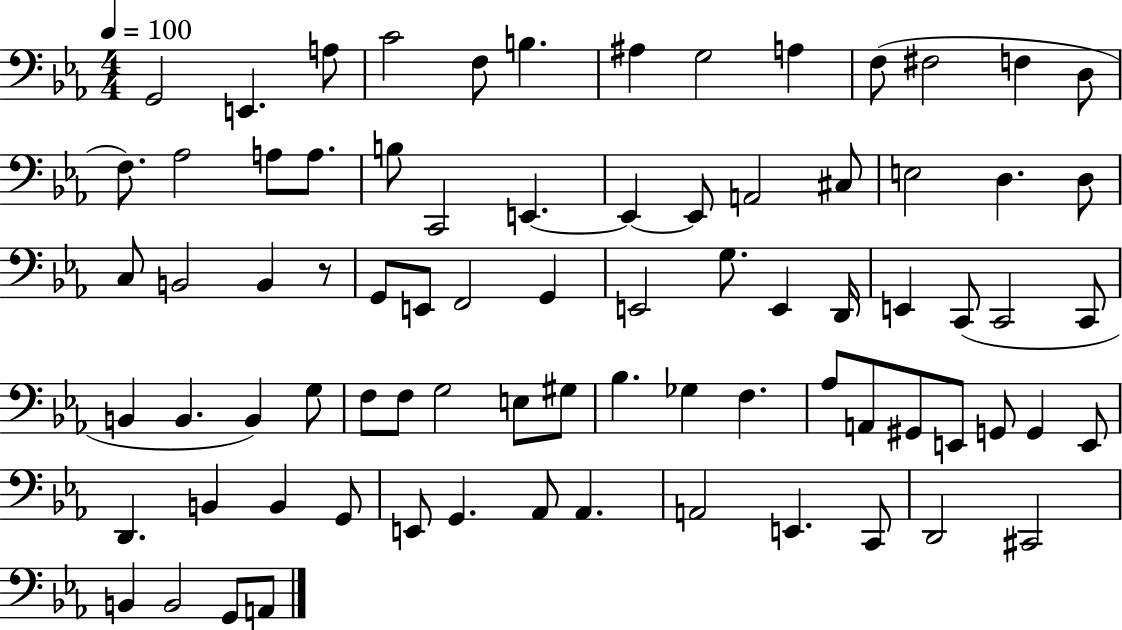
G2/h E2/q. A3/e C4/h F3/e B3/q. A#3/q G3/h A3/q F3/e F#3/h F3/q D3/e F3/e. Ab3/h A3/e A3/e. B3/e C2/h E2/q. E2/q E2/e A2/h C#3/e E3/h D3/q. D3/e C3/e B2/h B2/q R/e G2/e E2/e F2/h G2/q E2/h G3/e. E2/q D2/s E2/q C2/e C2/h C2/e B2/q B2/q. B2/q G3/e F3/e F3/e G3/h E3/e G#3/e Bb3/q. Gb3/q F3/q. Ab3/e A2/e G#2/e E2/e G2/e G2/q E2/e D2/q. B2/q B2/q G2/e E2/e G2/q. Ab2/e Ab2/q. A2/h E2/q. C2/e D2/h C#2/h B2/q B2/h G2/e A2/e